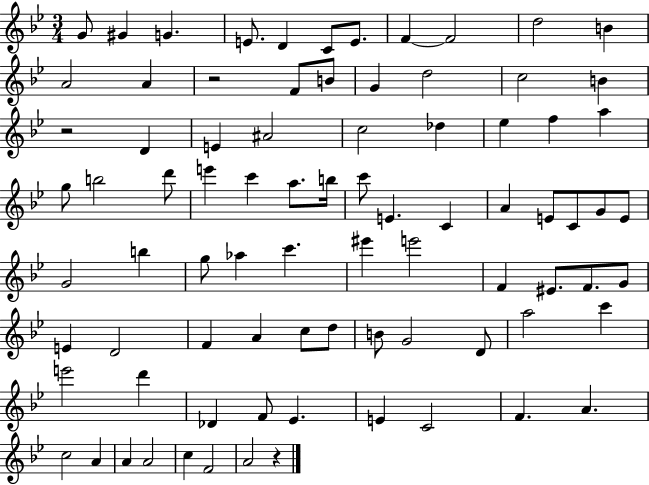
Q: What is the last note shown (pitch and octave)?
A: A4